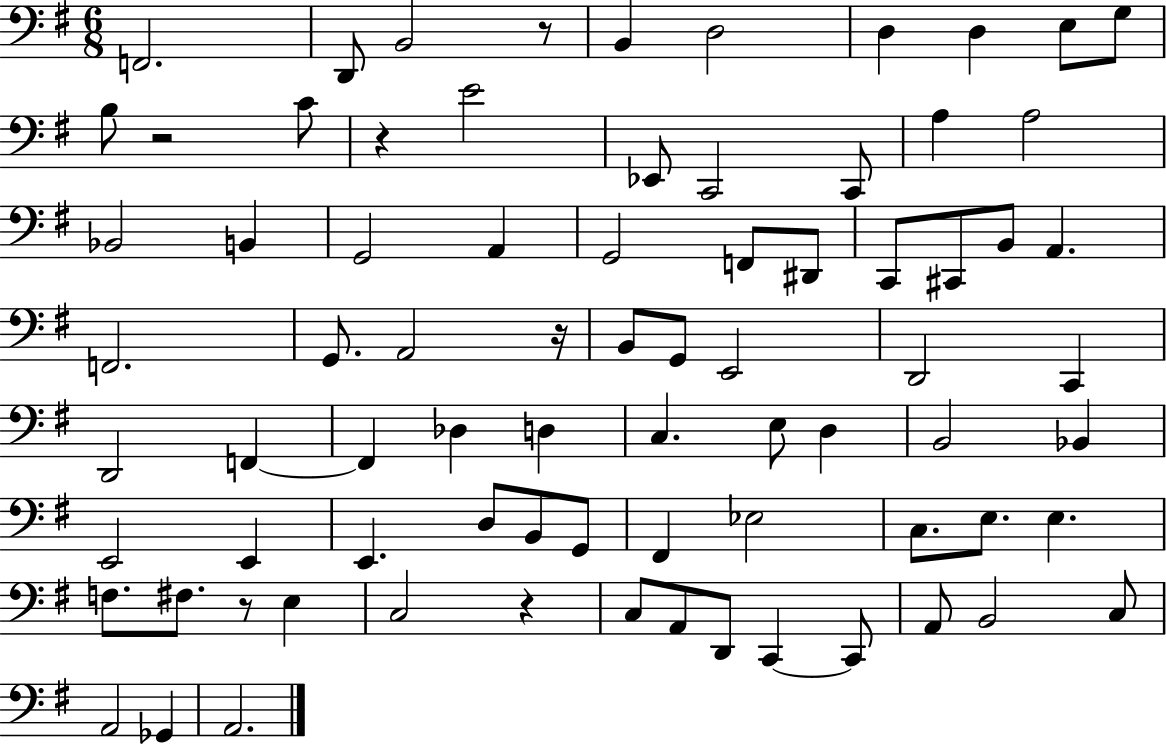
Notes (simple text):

F2/h. D2/e B2/h R/e B2/q D3/h D3/q D3/q E3/e G3/e B3/e R/h C4/e R/q E4/h Eb2/e C2/h C2/e A3/q A3/h Bb2/h B2/q G2/h A2/q G2/h F2/e D#2/e C2/e C#2/e B2/e A2/q. F2/h. G2/e. A2/h R/s B2/e G2/e E2/h D2/h C2/q D2/h F2/q F2/q Db3/q D3/q C3/q. E3/e D3/q B2/h Bb2/q E2/h E2/q E2/q. D3/e B2/e G2/e F#2/q Eb3/h C3/e. E3/e. E3/q. F3/e. F#3/e. R/e E3/q C3/h R/q C3/e A2/e D2/e C2/q C2/e A2/e B2/h C3/e A2/h Gb2/q A2/h.